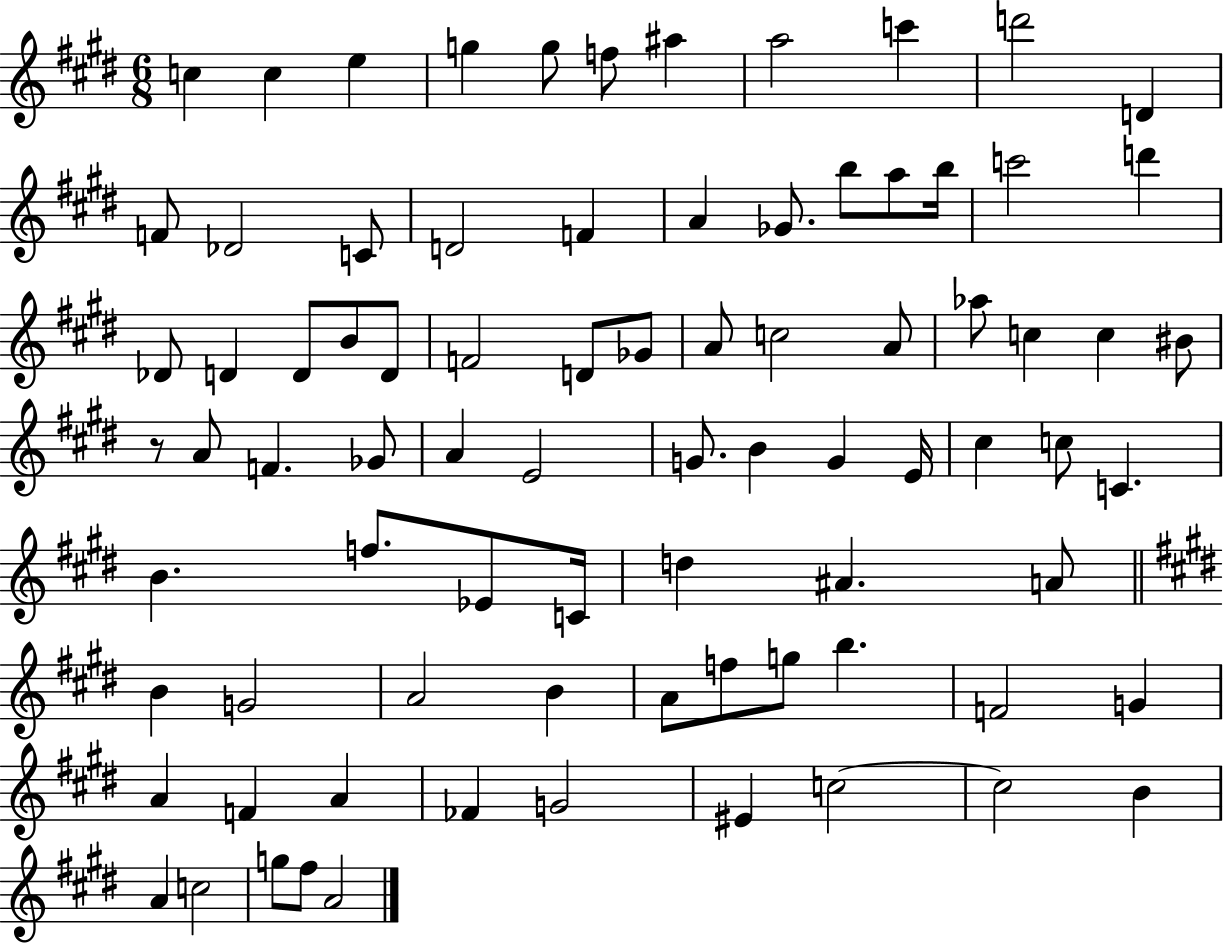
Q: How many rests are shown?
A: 1